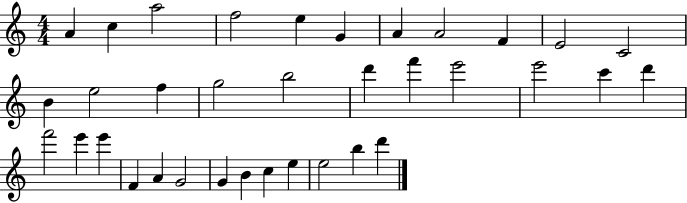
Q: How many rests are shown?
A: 0